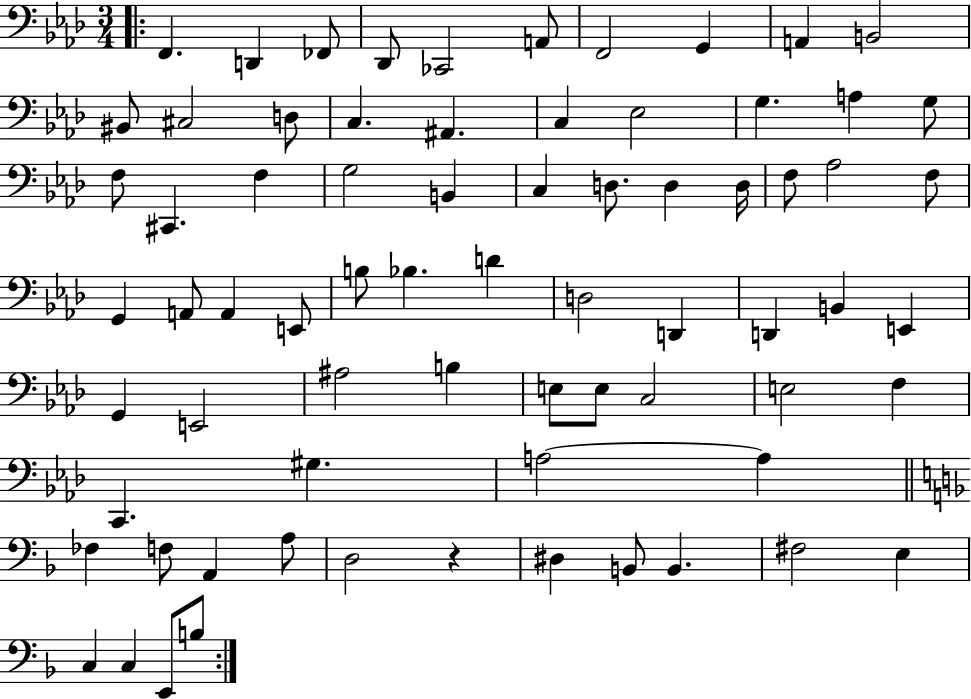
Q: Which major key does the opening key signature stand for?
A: Ab major